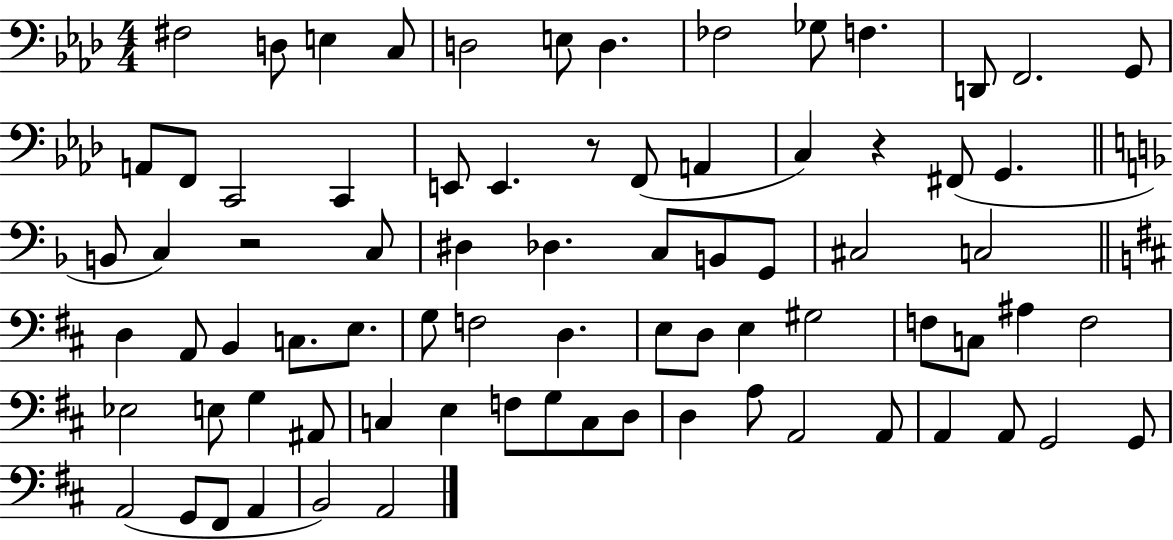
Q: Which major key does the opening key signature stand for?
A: Ab major